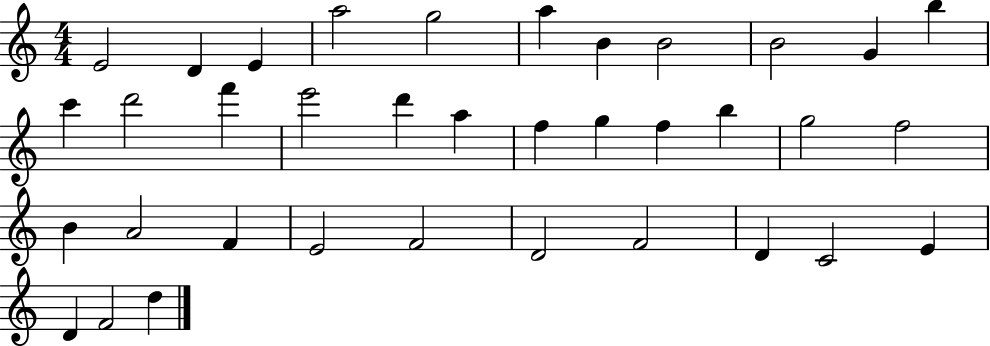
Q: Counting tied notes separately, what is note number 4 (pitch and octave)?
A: A5